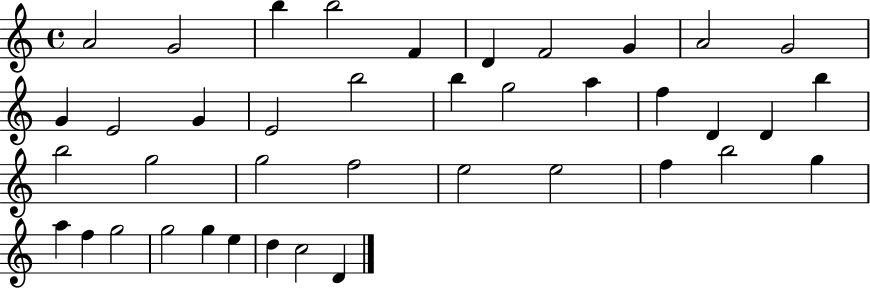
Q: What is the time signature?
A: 4/4